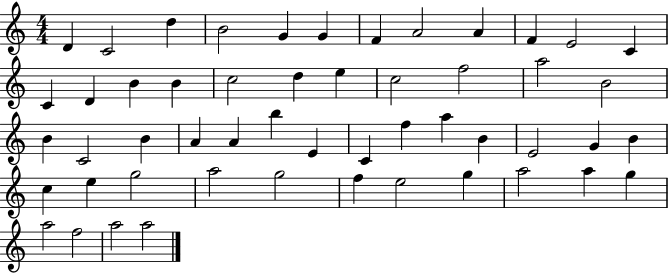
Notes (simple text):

D4/q C4/h D5/q B4/h G4/q G4/q F4/q A4/h A4/q F4/q E4/h C4/q C4/q D4/q B4/q B4/q C5/h D5/q E5/q C5/h F5/h A5/h B4/h B4/q C4/h B4/q A4/q A4/q B5/q E4/q C4/q F5/q A5/q B4/q E4/h G4/q B4/q C5/q E5/q G5/h A5/h G5/h F5/q E5/h G5/q A5/h A5/q G5/q A5/h F5/h A5/h A5/h